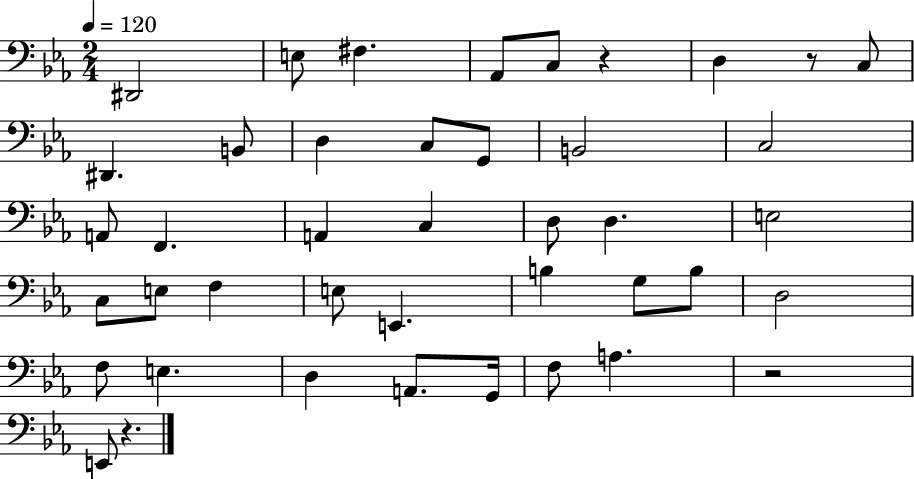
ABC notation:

X:1
T:
M:2/4
L:1/8
Q:1/4=120
K:Eb clef=bass
^D,,4 | =E, ^F,3 | A,, C, z2 | D,2 z C, |
^D,,3 =B,, | D,2 C, G,, | =B,,4 | C,4 |
=A,, F,,3 | =A,,2 C,2 | D, D,3 | =E,4 |
C, =E, F,2 | =E, =E,,3 | =B,2 G, =B, | D,4 |
F, =E,3 | D,2 =A,,3/2 G,,/2 | F, =A,3 | z4 |
=E,, z3 |]